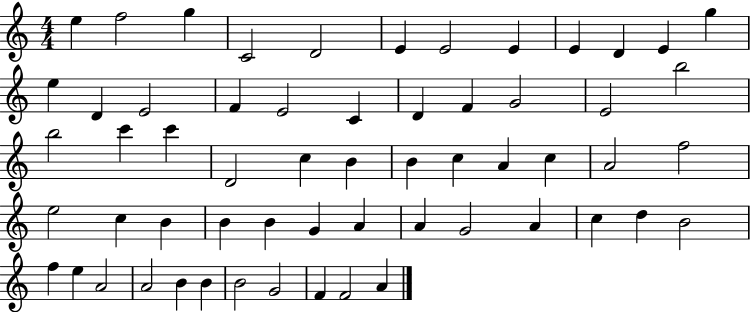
X:1
T:
M:4/4
L:1/8
K:C
e2 f4 g2 | C4 D4 | E2 E4 E2 | E2 D2 E2 g2 |
e2 D2 E4 | F2 E4 C2 | D2 F2 G4 | E4 b4 |
b4 c'2 c'2 | D4 c2 B2 | B2 c2 A2 c2 | A4 f4 |
e4 c2 B2 | B2 B2 G2 A2 | A2 G4 A2 | c2 d2 B4 |
f2 e2 A4 | A4 B2 B2 | B4 G4 | F2 F4 A2 |]